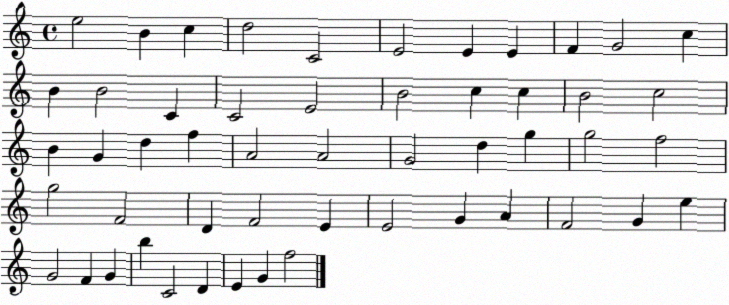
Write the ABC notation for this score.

X:1
T:
M:C
L:1/8
K:C
e4 B2 c2 | d4 C4 | E4 E2 E2 | F2 G4 c2 |
B2 B4 C2 | C4 E4 | B4 c2 c2 | B4 c4 |
B2 G2 d2 f2 | A4 A4 | G4 d2 g2 | g4 f4 |
g4 F4 | D2 F4 E2 | E4 G2 A2 | F4 G2 e2 |
G4 F2 G2 | b2 C4 D2 | E2 G2 f4 |]